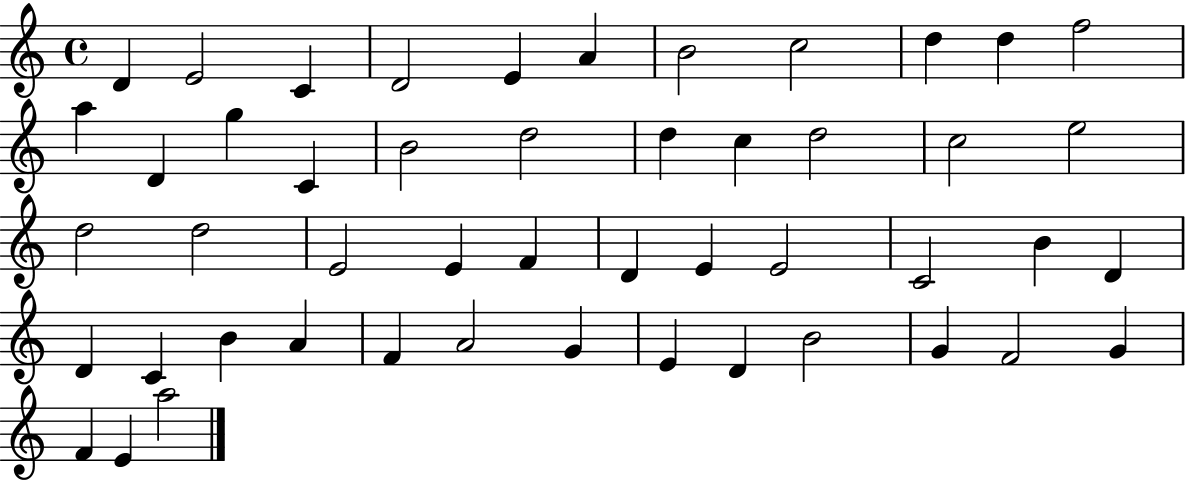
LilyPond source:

{
  \clef treble
  \time 4/4
  \defaultTimeSignature
  \key c \major
  d'4 e'2 c'4 | d'2 e'4 a'4 | b'2 c''2 | d''4 d''4 f''2 | \break a''4 d'4 g''4 c'4 | b'2 d''2 | d''4 c''4 d''2 | c''2 e''2 | \break d''2 d''2 | e'2 e'4 f'4 | d'4 e'4 e'2 | c'2 b'4 d'4 | \break d'4 c'4 b'4 a'4 | f'4 a'2 g'4 | e'4 d'4 b'2 | g'4 f'2 g'4 | \break f'4 e'4 a''2 | \bar "|."
}